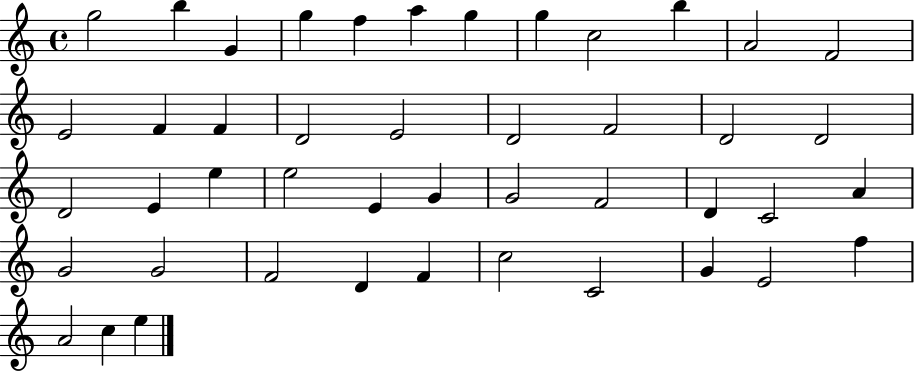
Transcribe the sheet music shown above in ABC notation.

X:1
T:
M:C
L:1/8
K:C
g4 b2 G2 | g2 f2 a2 g2 | g2 c4 b2 | A4 F4 |
E4 F2 F2 | D4 E4 | D4 F4 | D4 D4 |
D4 E2 e2 | e4 E2 G2 | G4 F4 | D2 C4 A2 |
G4 G4 | F4 D2 F2 | c4 C4 | G2 E4 f2 |
A4 c2 e2 |]